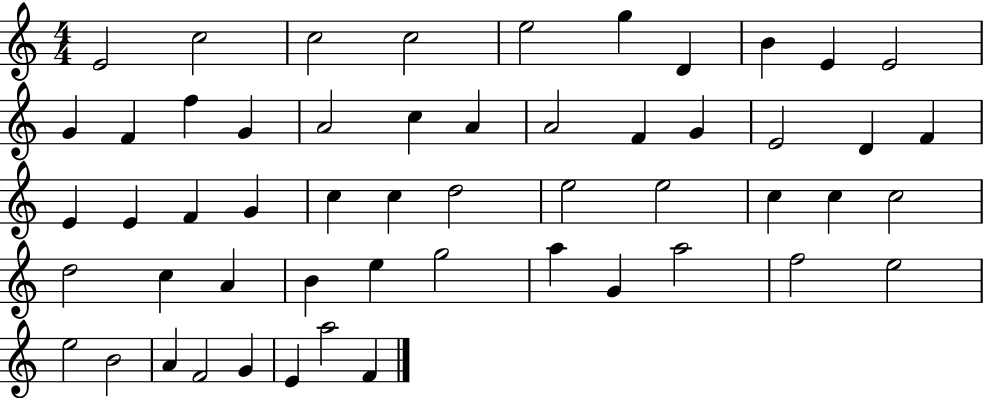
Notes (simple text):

E4/h C5/h C5/h C5/h E5/h G5/q D4/q B4/q E4/q E4/h G4/q F4/q F5/q G4/q A4/h C5/q A4/q A4/h F4/q G4/q E4/h D4/q F4/q E4/q E4/q F4/q G4/q C5/q C5/q D5/h E5/h E5/h C5/q C5/q C5/h D5/h C5/q A4/q B4/q E5/q G5/h A5/q G4/q A5/h F5/h E5/h E5/h B4/h A4/q F4/h G4/q E4/q A5/h F4/q